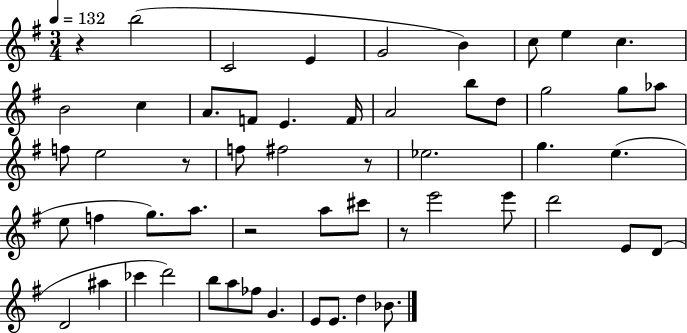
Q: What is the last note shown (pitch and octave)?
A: Bb4